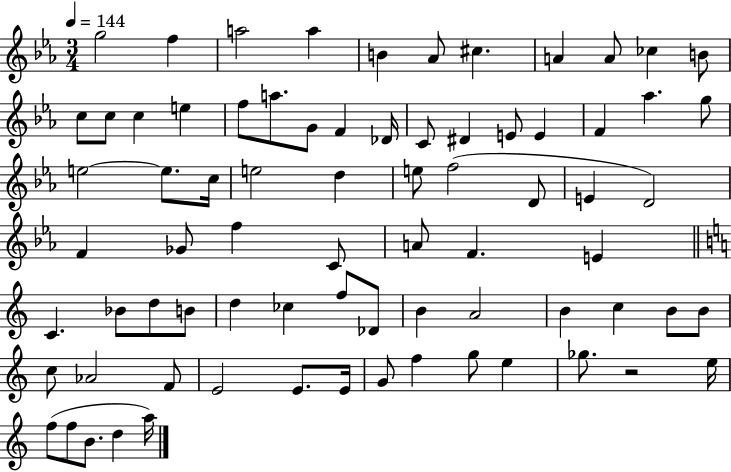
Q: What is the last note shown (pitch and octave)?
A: A5